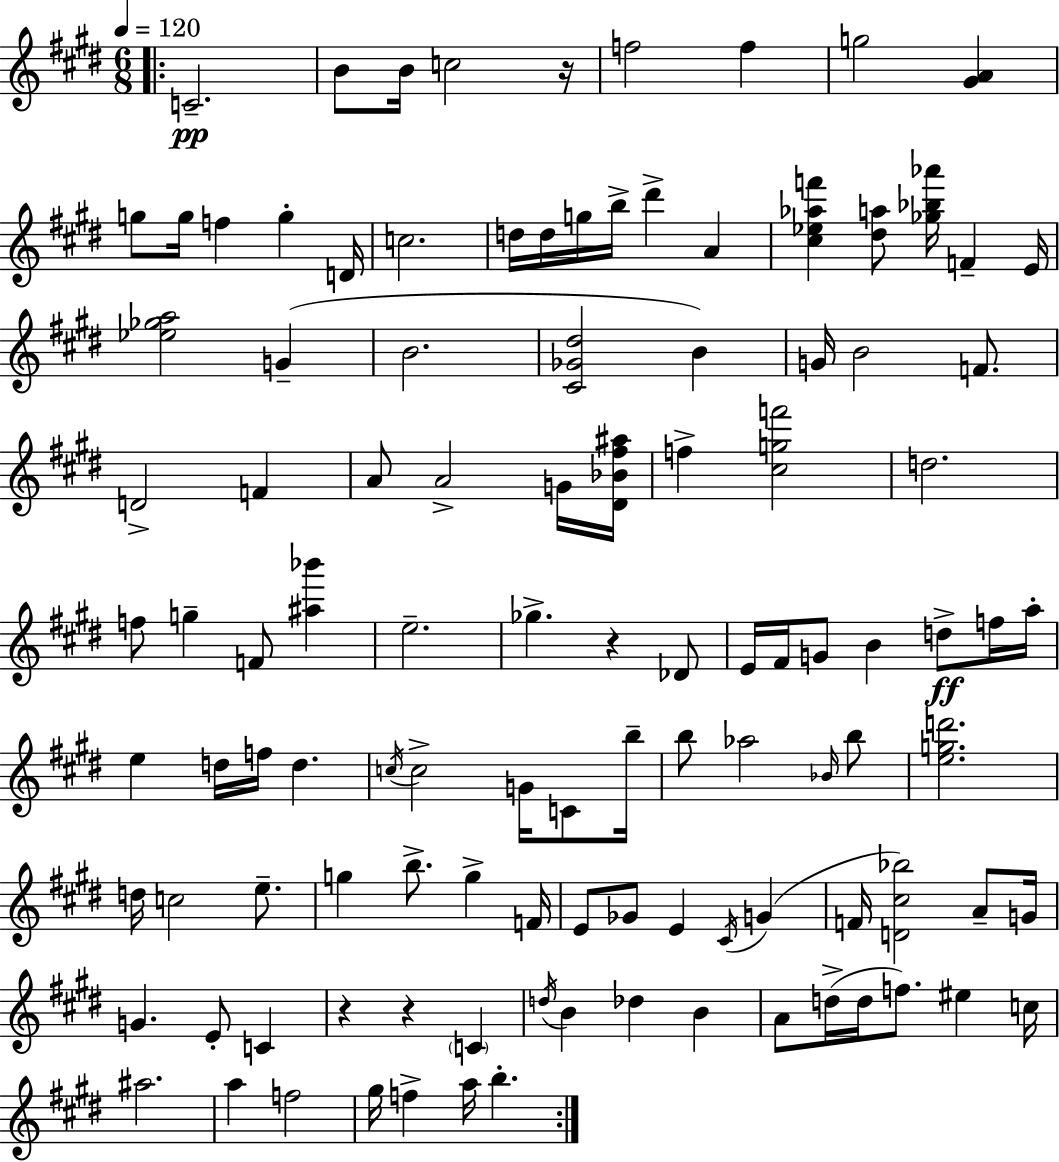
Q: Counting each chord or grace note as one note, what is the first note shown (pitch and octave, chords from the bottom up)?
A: C4